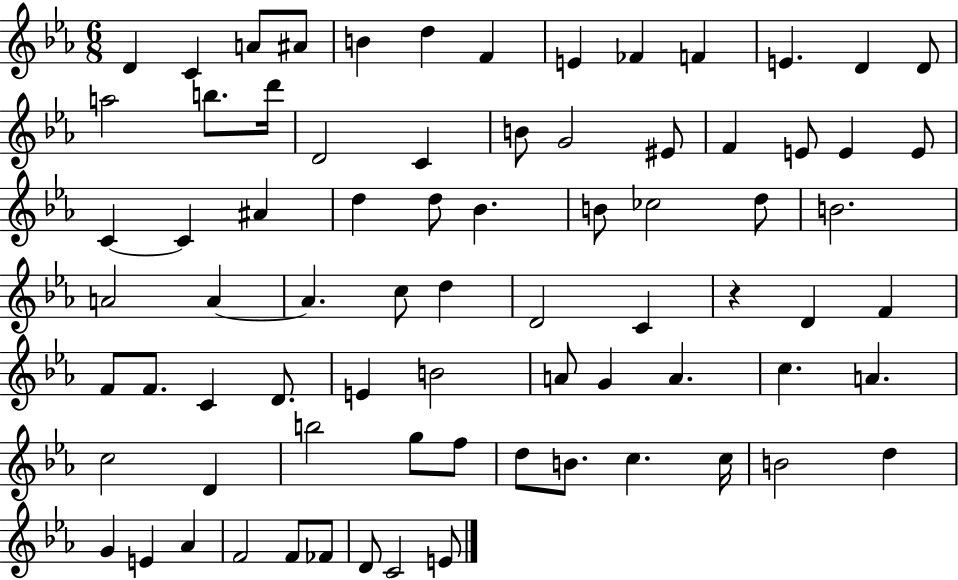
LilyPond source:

{
  \clef treble
  \numericTimeSignature
  \time 6/8
  \key ees \major
  d'4 c'4 a'8 ais'8 | b'4 d''4 f'4 | e'4 fes'4 f'4 | e'4. d'4 d'8 | \break a''2 b''8. d'''16 | d'2 c'4 | b'8 g'2 eis'8 | f'4 e'8 e'4 e'8 | \break c'4~ c'4 ais'4 | d''4 d''8 bes'4. | b'8 ces''2 d''8 | b'2. | \break a'2 a'4~ | a'4. c''8 d''4 | d'2 c'4 | r4 d'4 f'4 | \break f'8 f'8. c'4 d'8. | e'4 b'2 | a'8 g'4 a'4. | c''4. a'4. | \break c''2 d'4 | b''2 g''8 f''8 | d''8 b'8. c''4. c''16 | b'2 d''4 | \break g'4 e'4 aes'4 | f'2 f'8 fes'8 | d'8 c'2 e'8 | \bar "|."
}